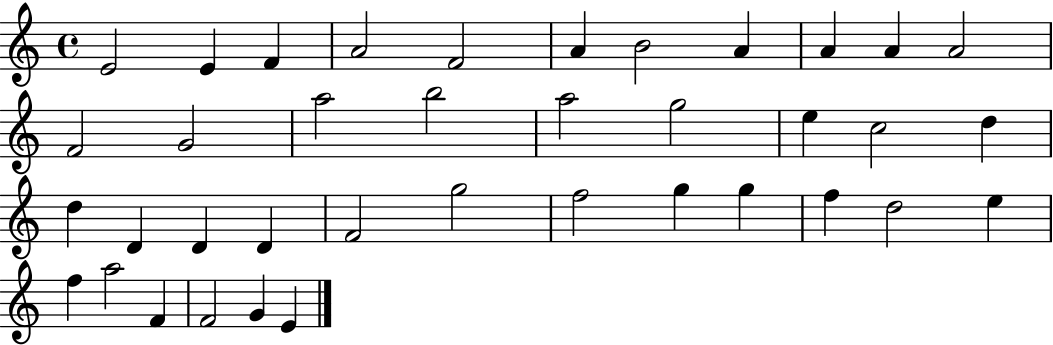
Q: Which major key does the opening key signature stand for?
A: C major